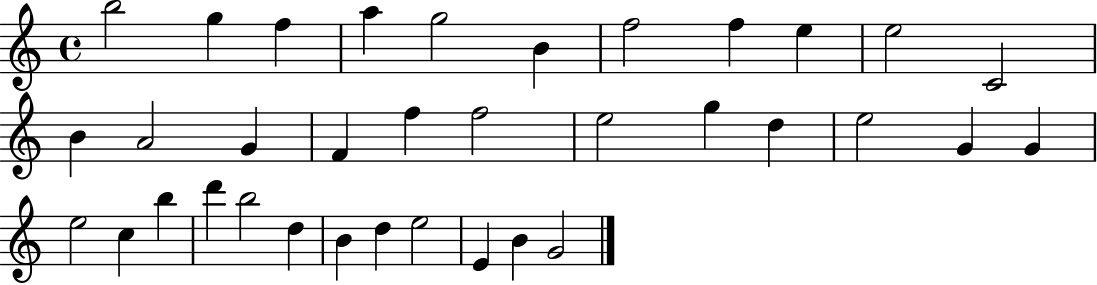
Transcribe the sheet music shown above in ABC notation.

X:1
T:
M:C
L:1/8
K:C
b4 g2 f2 | a2 g4 B2 | f4 f2 e2 | e4 C4 |
B2 A4 G2 | F2 f2 f4 | e4 g2 d2 | e4 G2 G2 |
e4 c2 b2 | d'2 b4 d2 | B2 d2 e4 | E2 B2 G4 |]